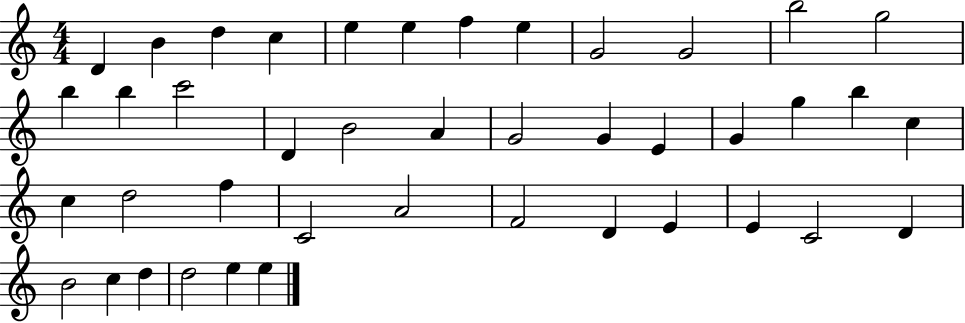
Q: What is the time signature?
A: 4/4